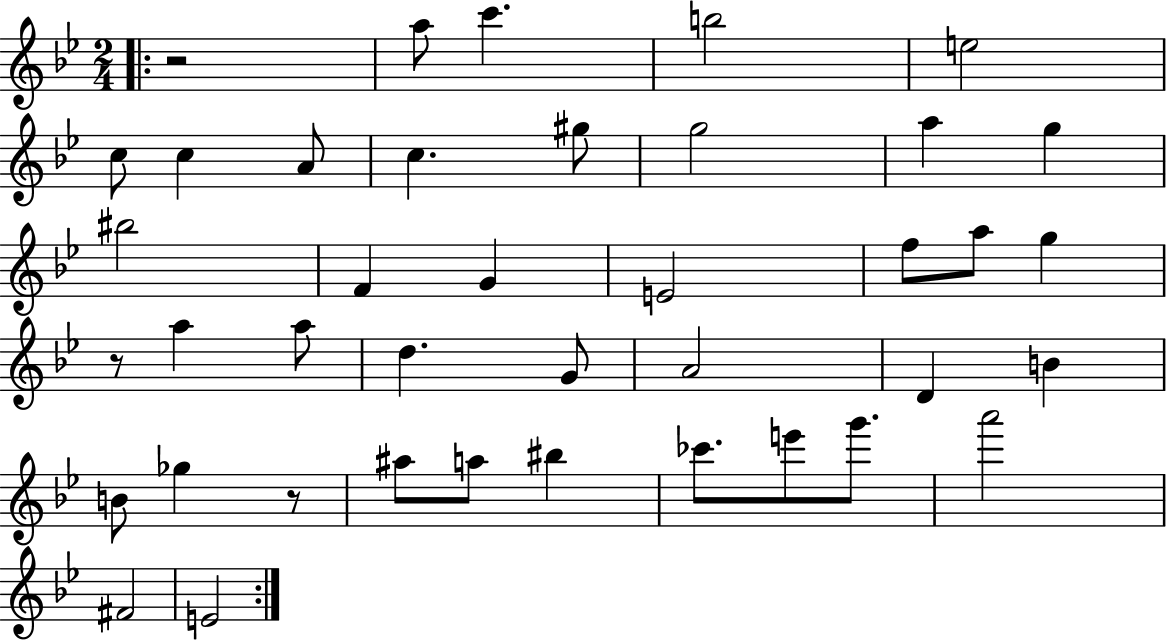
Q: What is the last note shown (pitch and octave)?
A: E4